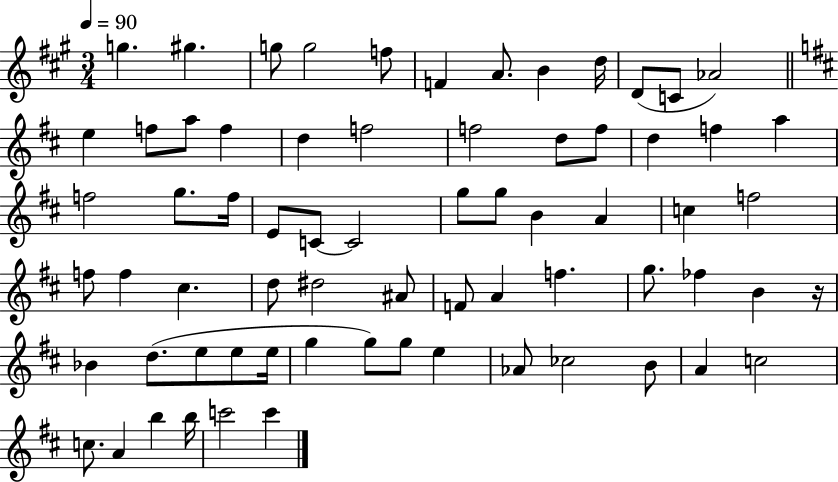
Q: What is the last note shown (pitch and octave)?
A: C6